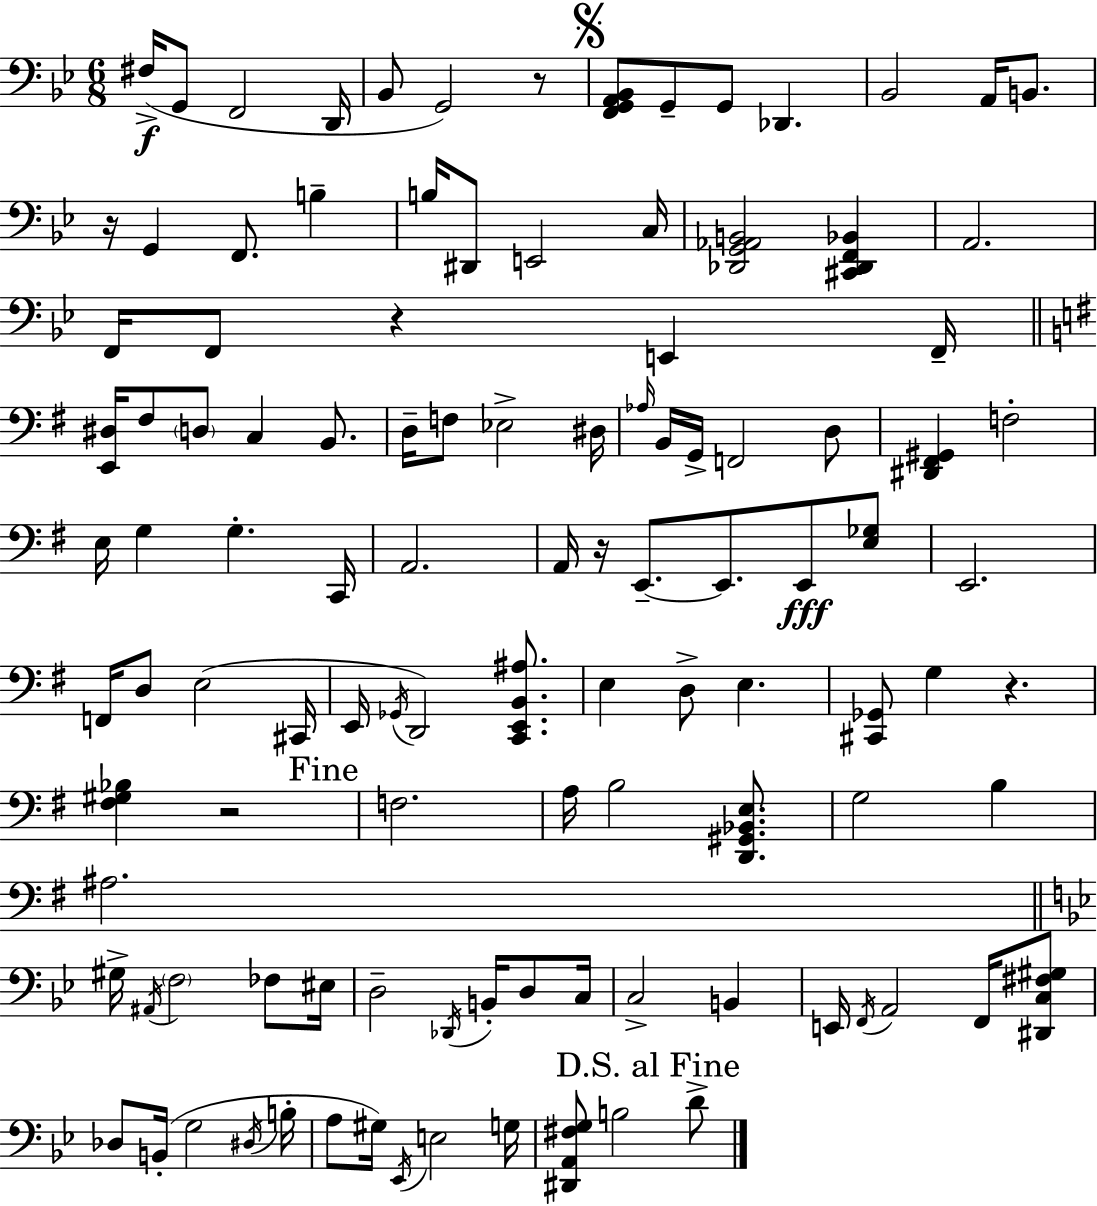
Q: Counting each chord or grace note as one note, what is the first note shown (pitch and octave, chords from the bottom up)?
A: F#3